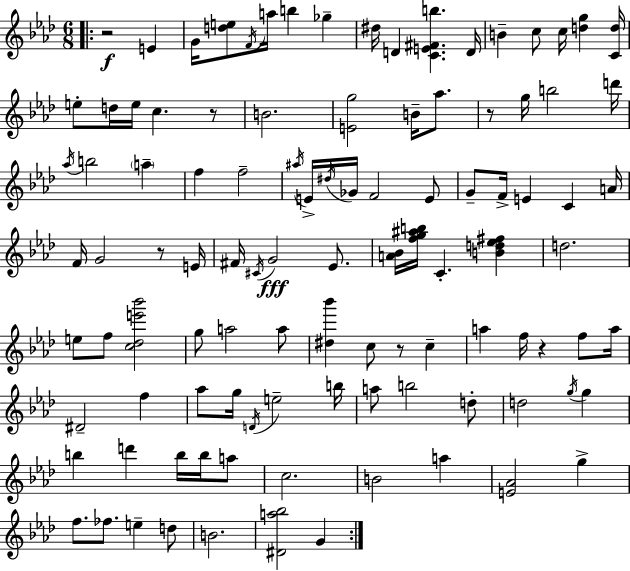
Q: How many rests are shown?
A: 6